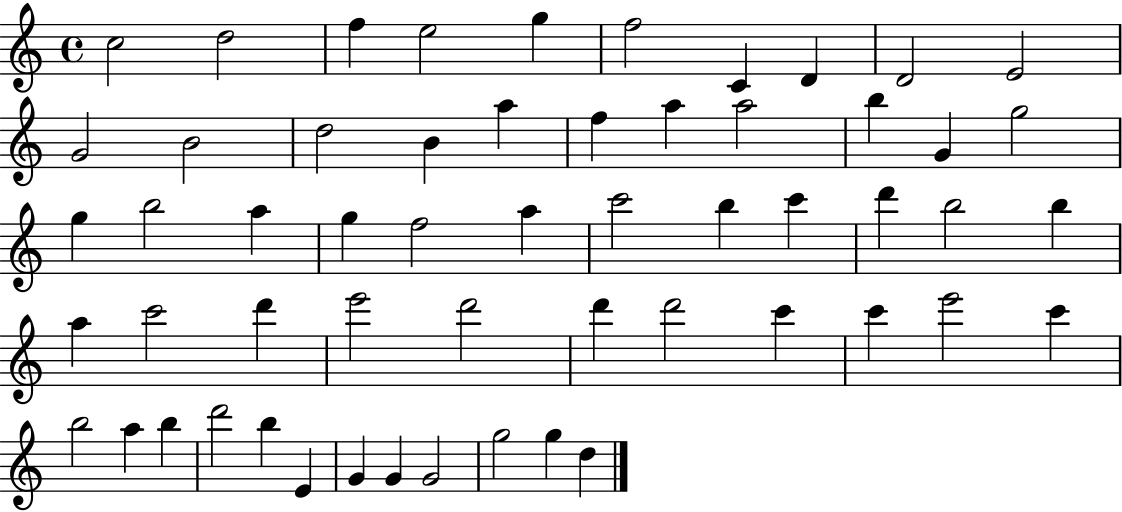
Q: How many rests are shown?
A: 0